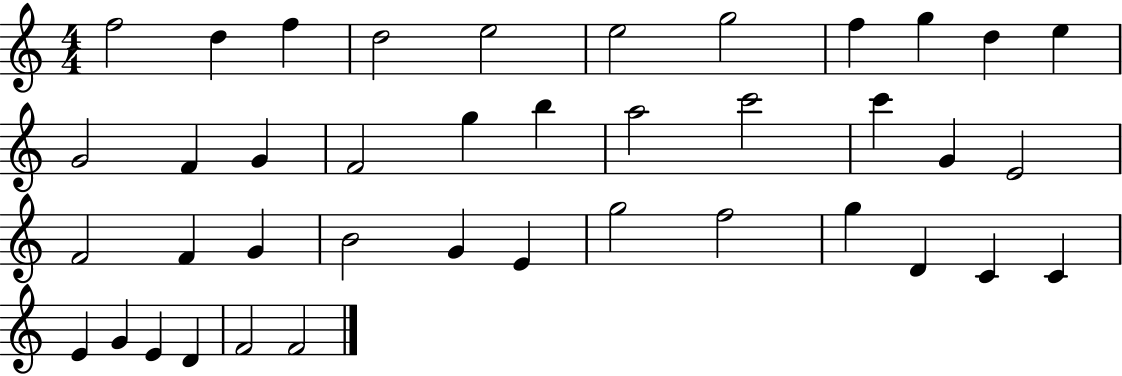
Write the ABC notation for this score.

X:1
T:
M:4/4
L:1/8
K:C
f4 d2 f2 | d4 e4 | e4 g4 | f2 g2 d2 e2 |
G4 F2 G2 | F4 g2 b2 | a4 c'4 | c'2 G2 E4 |
F4 F2 G2 | B4 G2 E2 | g4 f4 | g2 D2 C2 C2 |
E2 G2 E2 D2 | F4 F4 |]